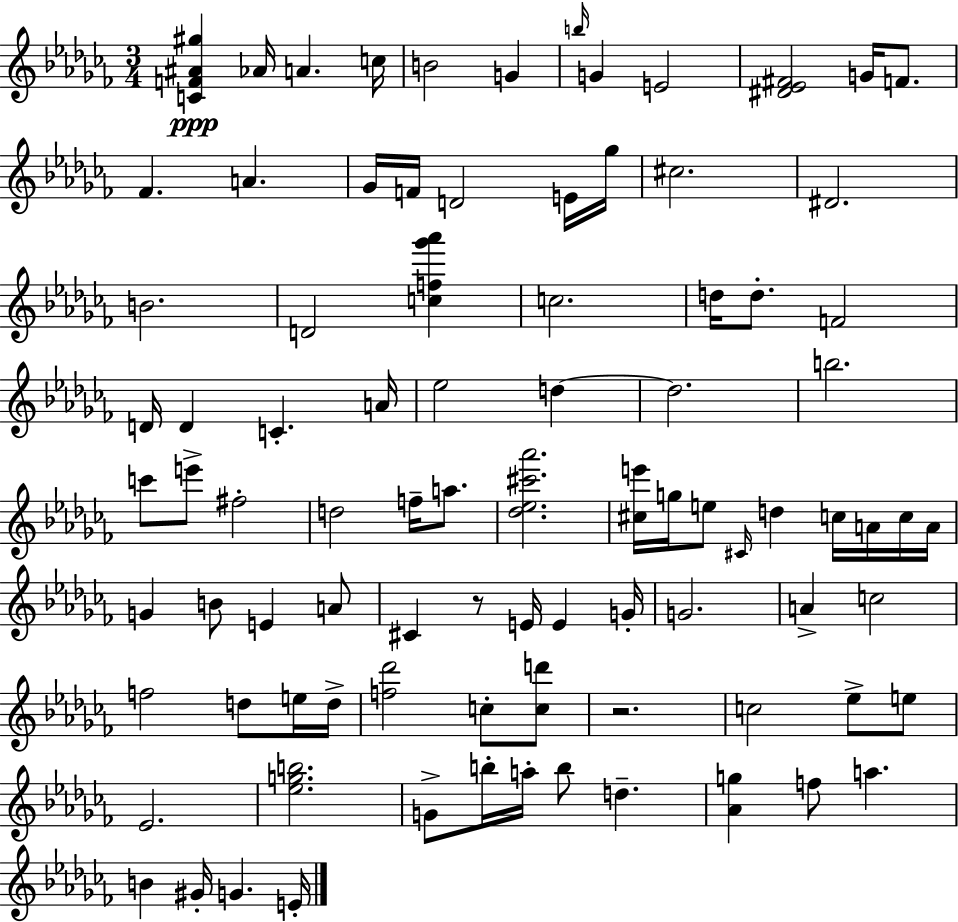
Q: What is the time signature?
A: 3/4